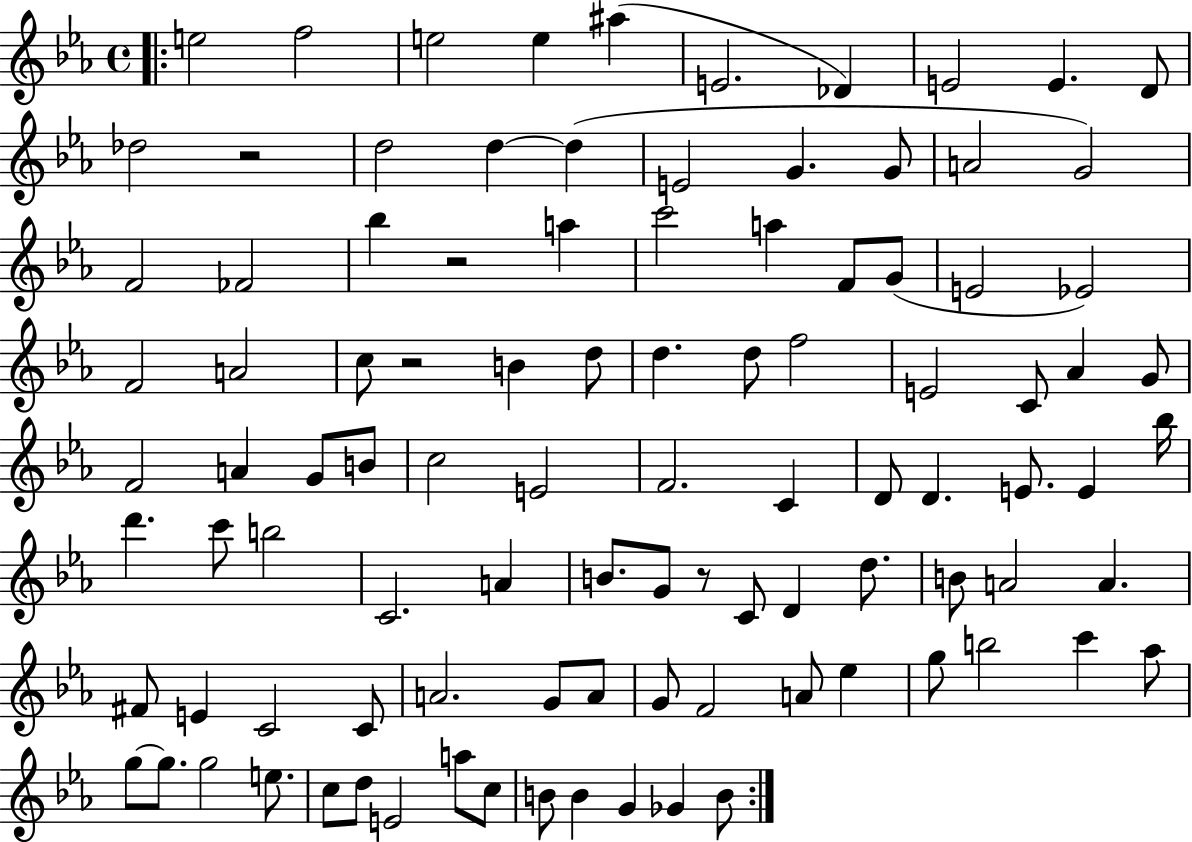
X:1
T:
M:C
L:1/8
K:Eb
|: =e4 f4 | =e4 =e2 (^a2 | =E6 _D2) | =E4 =E3 D |
_d4 z4 | d4 d2- (d2 | =E4 G3 G | =A4 G4) |
F4 _F4 | b2 z4 =a2 | c'4 =a2 F (G | =E4 _E4) |
F4 =A4 | c z4 =B2 d | d3 d f4 | =E4 C A2 G |
F4 =A2 G =B | c4 =E4 | F6 C2 | D D3 =E3/2 =E2 b/2 |
d'3 c' =b4 | C6 =A2 | =B3/2 G z C D2 d3/2 | =B =A4 =A3 |
^F =E2 C4 C | =A6 G =A | G F4 =A e2 | g =b4 c'2 a |
g- g3/2 g4 =e3/2 | c d =E4 =a c | =B =B2 G2 _G2 =B :|